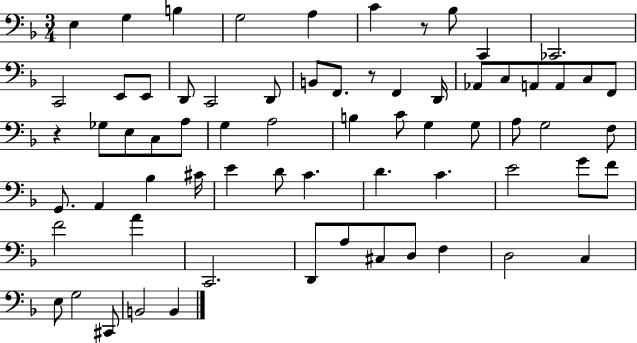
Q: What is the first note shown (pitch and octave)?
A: E3